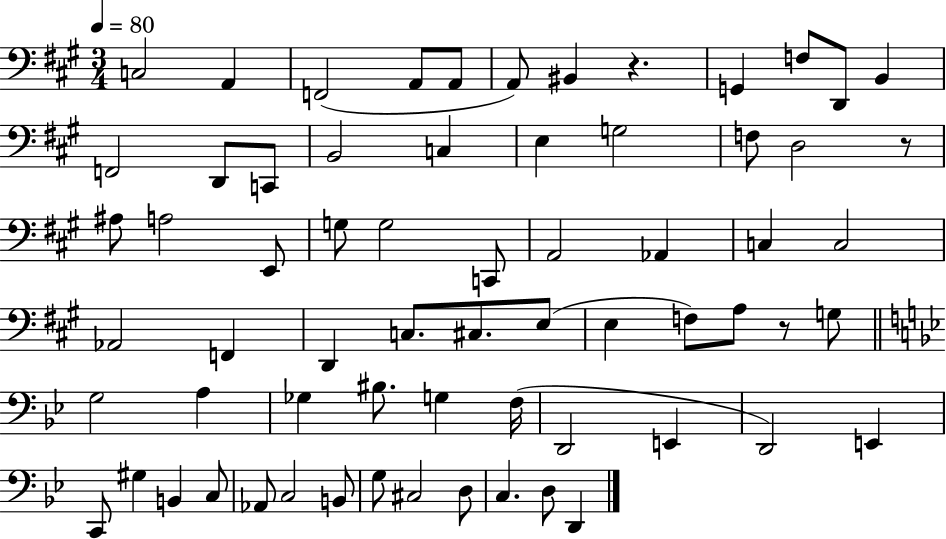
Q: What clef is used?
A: bass